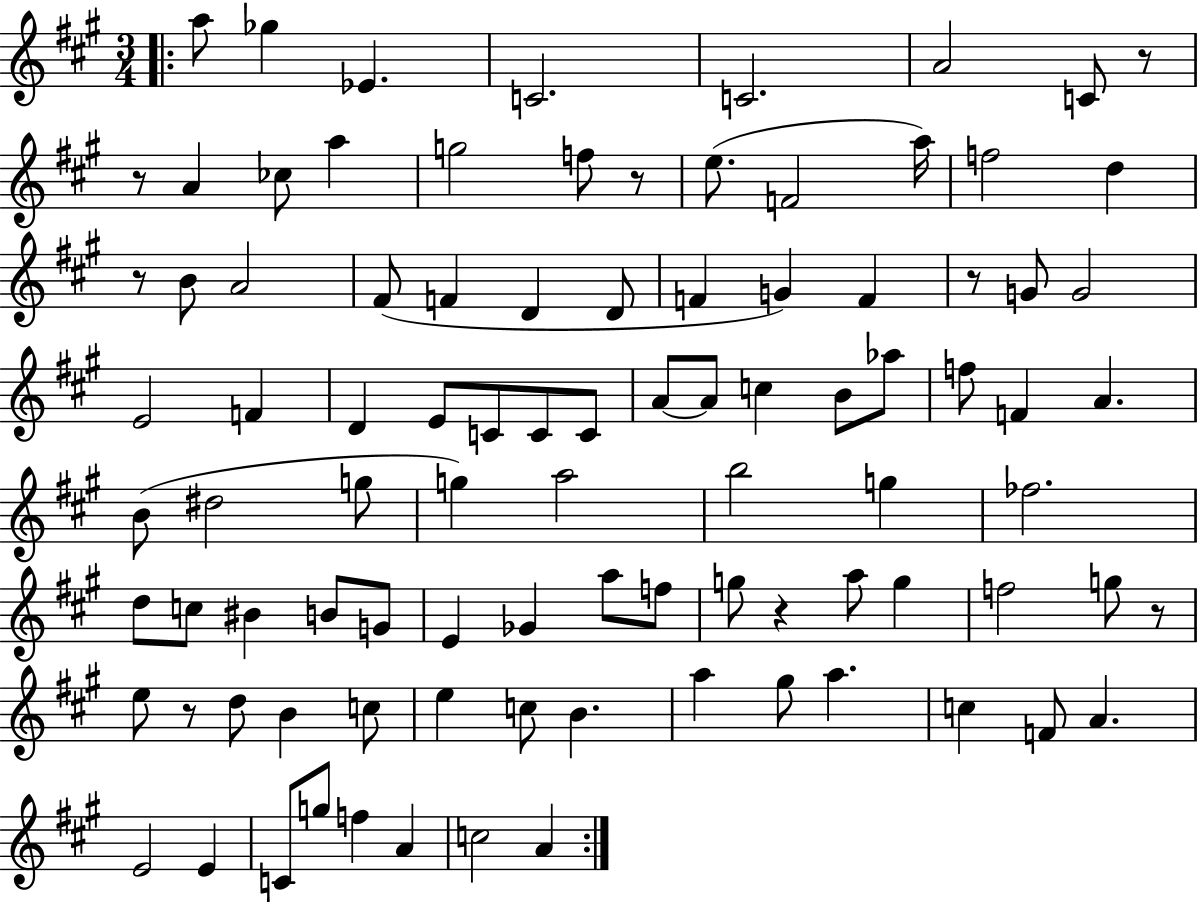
X:1
T:
M:3/4
L:1/8
K:A
|: a _g2 _E3 | =C6 | =C6 | A4 =C z |
z A2 _c a2 | =g4 =f z | (e3/2 =F4 a/2) | =f4 d2 |
z B A4 | (F =F2 D2 D | =F2 =G2) =F2 | z =G =G4 |
E4 =F2 | D2 E =C =C =C | A- A =c2 B _a | =f =F2 A3 |
(B ^d4 =g | =g2) a4 | b4 =g2 | _f6 |
d =c ^B2 =B =G | E2 _G2 a =f | =g z2 a =g2 | =f4 =g z |
e z d B2 =c | e2 =c B3 | a2 g a3 | =c2 =F A3 |
E4 E2 | =C =g =f2 A2 | =c4 A2 :|